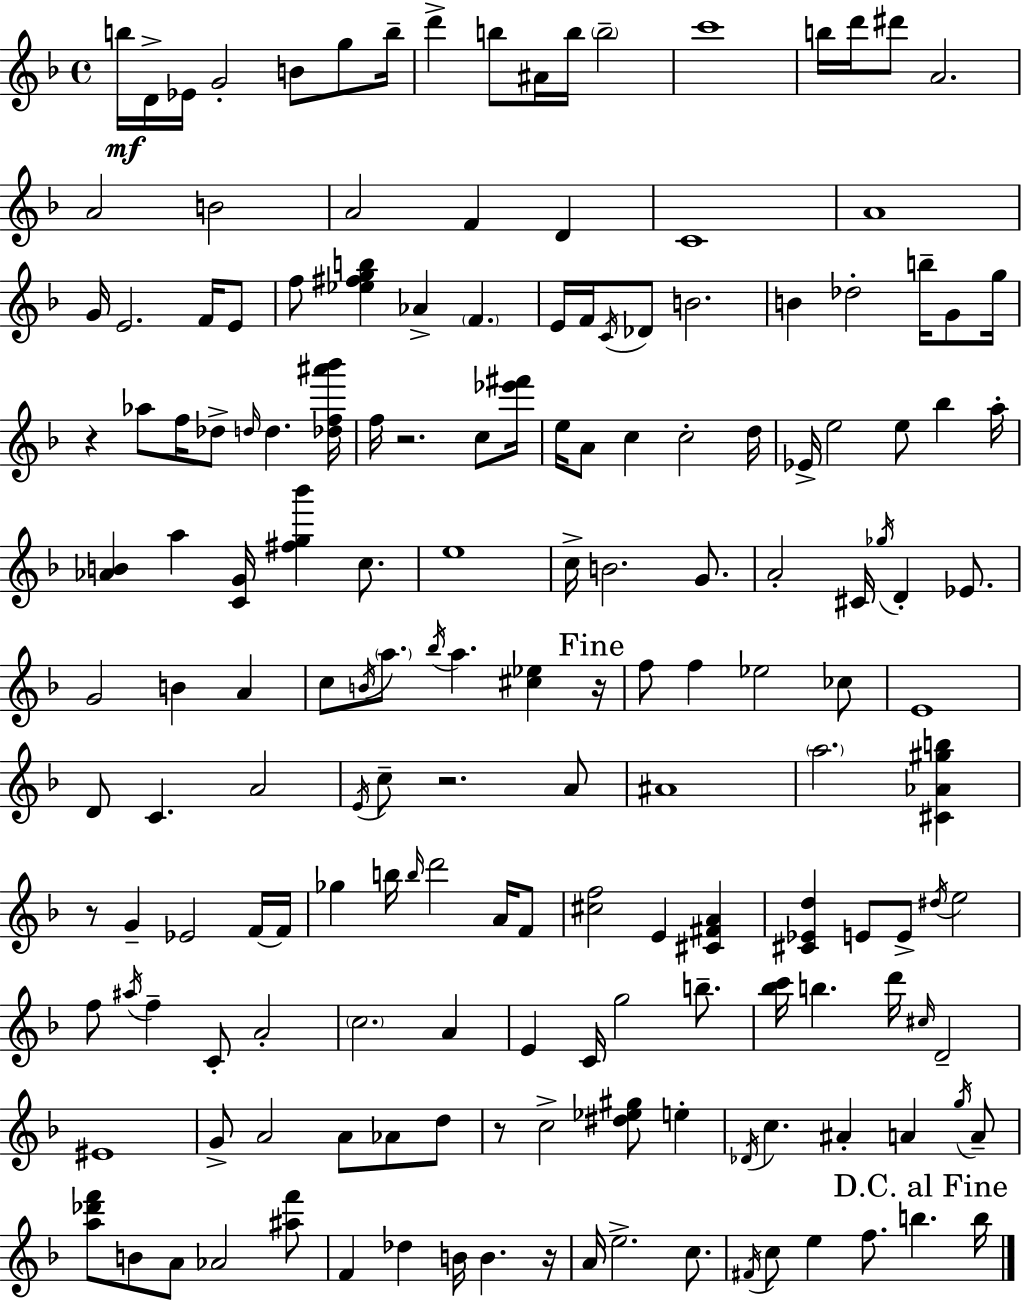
X:1
T:
M:C
L:1/8
K:Dm
!mf!=b/2 !accent!D/2 _E/2 .G4 =B g !tenuto!=b/2 | !accent!d'2 =b ^A/2 =b/2 !tenuto!=b4 | c'8 | =b/2 d'/2 ^d' A6 |
A4 =B4 | A4 F2 D2 | C8 | A8 |
G/2 E6 F/2 E | f [_e^fg=b]2 !accent!_A2 =F3 | E/2 F/2 {/C/2} _D =B6 | =B2 ._d4 !tenuto!=b/2 G g/2 |
z2 _a f/2 !accent!_d {=d/2} =d3 [_df^a'b']/2 | f/2 z6 c [_e'^f']/2 | e/2 A c2 .c4 d/2 | !accent!_E/2 =e4 =e b2 .a/2 |
[_A=B]2 =a2 [CG]/2 [^fg_b']2 c3/2 | e8 | !accent!c/2 =B6 G3/2 | .A4 ^C/2 {/_g/2} .D2 _E3/2 |
G4 =B2 A2 | c {/=B/2} a3/2 {/_b/2} a3 [^c_e]2 z/2 "^Fine"| f f2 _e4 _c | E8 |
D C3 A4 | {/E/2} !tenuto!c z6 A | ^A8 | a6 [^C_A^g=b]2 |
z !tenuto!G2 _E4 F/2- F/2 | _g2 =b/2 {=b/2} d'4 A/2 F | [^cf]4 E2 [^C^FA]2 | [^C_Ed]2 =E !accent!=E {/^d/2} =e4 |
f {/^a/2} !tenuto!f2 .C .=A4 | c6 A2 | E2 C/2 g4 !tenuto!=b3/2 | [bc']/2 =b3 d'/2 {^c/2} !tenuto!D4 |
^E8 | !accent!G A4 A _A d | z !accent!c4 [^d_e^g] .=e2 | {/_D/2} c3 .^A2 =A2 {/g/2} !tenuto!=A |
[a_d'f'] =B A _A4 [^af'] | F2 _d2 =B/2 =B3 z/2 | A/2 !accent!e6 c3/2 | {/^F/2} c e2 =f3/2 =b3 =b/2 "^D.C. al Fine"|]